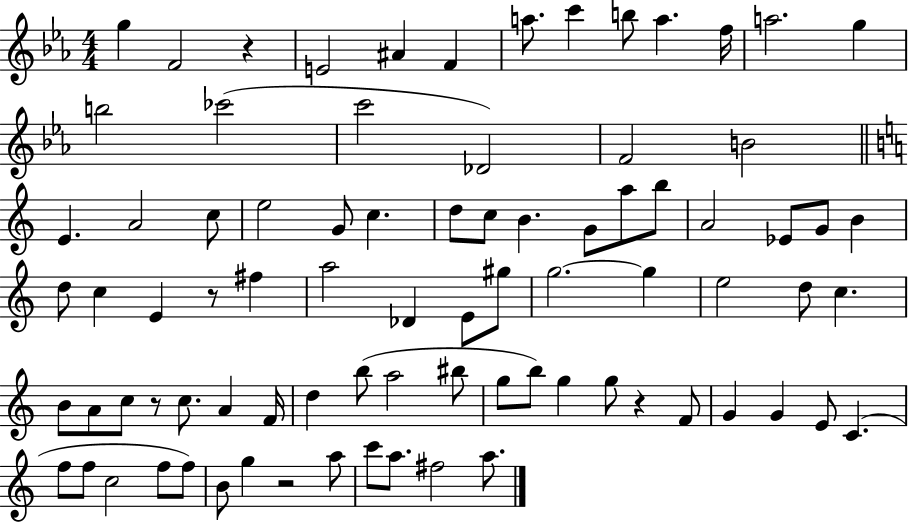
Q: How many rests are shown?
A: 5